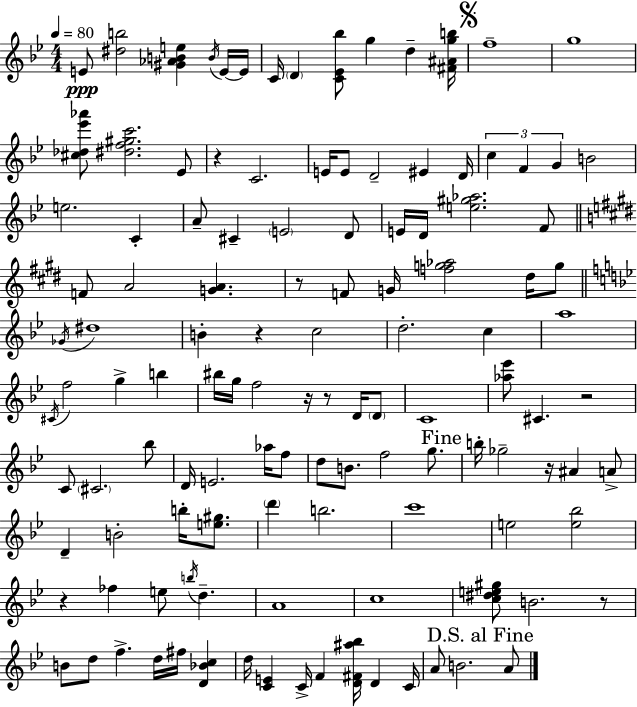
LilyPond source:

{
  \clef treble
  \numericTimeSignature
  \time 4/4
  \key g \minor
  \tempo 4 = 80
  e'8\ppp <dis'' b''>2 <gis' aes' b' e''>4 \acciaccatura { b'16 } e'16~ e'16 | c'16 \parenthesize d'4 <c' ees' bes''>8 g''4 d''4-- <fis' ais' g'' b''>16 | \mark \markup { \musicglyph "scripts.segno" } f''1-- | g''1 | \break <cis'' des'' ees''' aes'''>8 <dis'' f'' gis'' c'''>2. ees'8 | r4 c'2. | e'16 e'8 d'2-- eis'4 d'16 | \tuplet 3/2 { c''4 f'4 g'4 } b'2 | \break e''2. c'4-. | a'8-- cis'4-- \parenthesize e'2 d'8 | e'16 d'16 <e'' gis'' aes''>2. f'8 | \bar "||" \break \key e \major f'8 a'2 <g' a'>4. | r8 f'8 g'16 <f'' g'' aes''>2 dis''16 g''8 | \bar "||" \break \key bes \major \acciaccatura { ges'16 } dis''1 | b'4-. r4 c''2 | d''2.-. c''4 | a''1 | \break \acciaccatura { cis'16 } f''2 g''4-> b''4 | bis''16 g''16 f''2 r16 r8 d'16 \parenthesize d'8 | c'1 | <aes'' ees'''>8 cis'4. r2 | \break c'8 \parenthesize cis'2. bes''8 | d'16 e'2. aes''16 f''8 | d''8 b'8. f''2 g''8. | \once \override Score.RehearsalMark.break-visibility = #begin-of-line-invisible \once \override Score.RehearsalMark.self-alignment-X = #RIGHT \mark "Fine" b''16-. ges''2-- r16 ais'4 a'8-> | \break d'4-- b'2-. b''16-. <e'' gis''>8. | \parenthesize d'''4 b''2. | c'''1 | e''2 <e'' bes''>2 | \break r4 fes''4 e''8 \acciaccatura { b''16 } d''4.-- | a'1 | c''1 | <c'' dis'' e'' gis''>8 b'2. r8 | \break b'8 d''8 f''4.-> d''16 fis''16 <d' bes' c''>4 | d''16 <c' e'>4 c'16-> f'4 <d' fis' ais'' bes''>16 d'4 c'16 | a'8 b'2. a'8 | \once \override Score.RehearsalMark.break-visibility = #begin-of-line-invisible \once \override Score.RehearsalMark.self-alignment-X = #RIGHT \mark "D.S. al Fine" \bar "|."
}